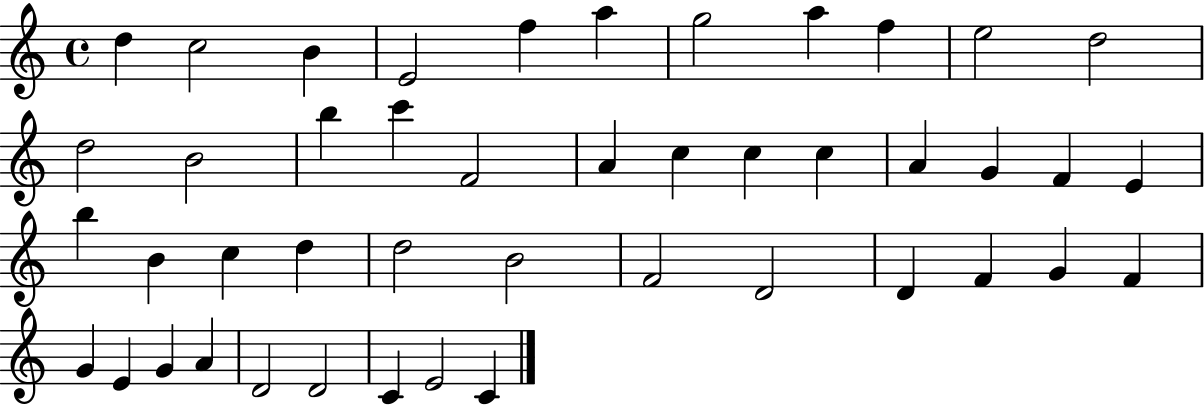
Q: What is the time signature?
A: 4/4